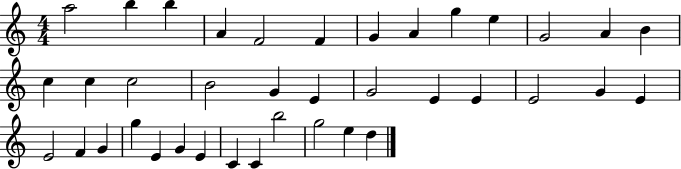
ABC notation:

X:1
T:
M:4/4
L:1/8
K:C
a4 b2 b2 | A2 F4 F2 | G2 A2 g2 e2 | G4 A2 B2 |
c2 c2 c4 | B4 G2 E2 | G4 E2 E2 | E4 G2 E2 |
E4 F2 G2 | g2 E2 G2 E2 | C2 C2 b4 | g4 e2 d2 |]